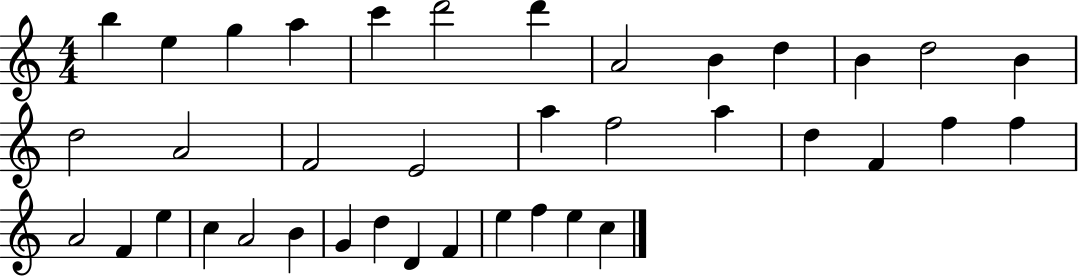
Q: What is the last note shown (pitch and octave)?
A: C5